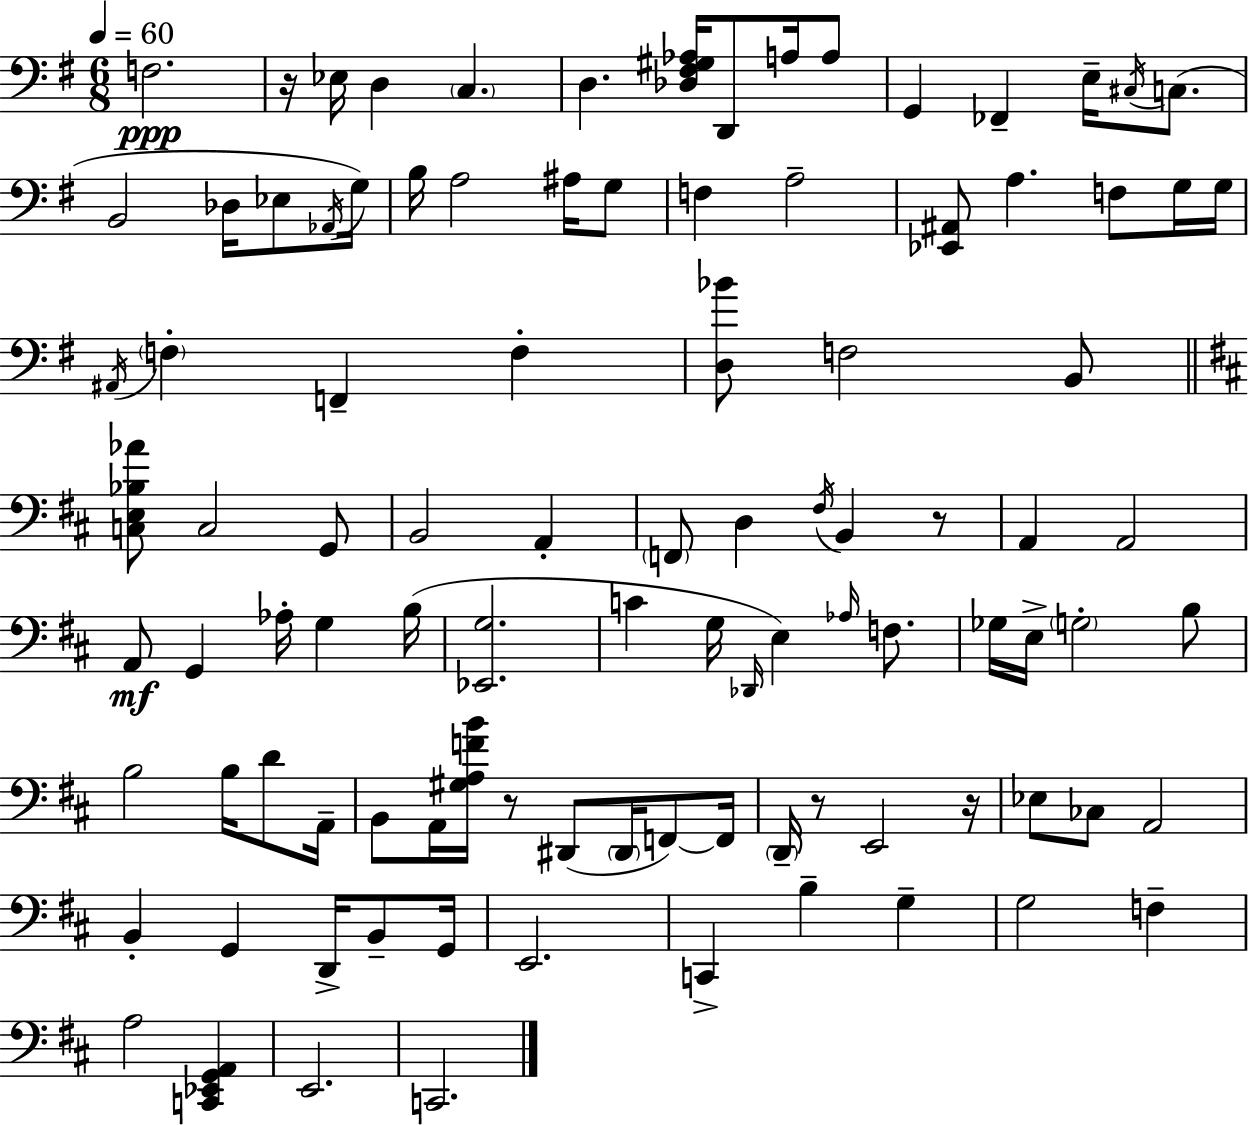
F3/h. R/s Eb3/s D3/q C3/q. D3/q. [Db3,F#3,G#3,Ab3]/s D2/e A3/s A3/e G2/q Fb2/q E3/s {C#3/s} C3/e. B2/h Db3/s Eb3/e {Ab2/s} G3/s B3/s A3/h A#3/s G3/e F3/q A3/h [Eb2,A#2]/e A3/q. F3/e G3/s G3/s {A#2/s} F3/q F2/q F3/q [D3,Bb4]/e F3/h B2/e [C3,E3,Bb3,Ab4]/e C3/h G2/e B2/h A2/q F2/e D3/q {F#3/s} B2/q R/e A2/q A2/h A2/e G2/q Ab3/s G3/q B3/s [Eb2,G3]/h. C4/q G3/s {Db2/s} E3/q {Ab3/s} F3/e. Gb3/s E3/s G3/h B3/e B3/h B3/s D4/e A2/s B2/e A2/s [G#3,A3,F4,B4]/s R/e D#2/e D#2/s F2/e F2/s D2/s R/e E2/h R/s Eb3/e Cb3/e A2/h B2/q G2/q D2/s B2/e G2/s E2/h. C2/q B3/q G3/q G3/h F3/q A3/h [C2,Eb2,G2,A2]/q E2/h. C2/h.